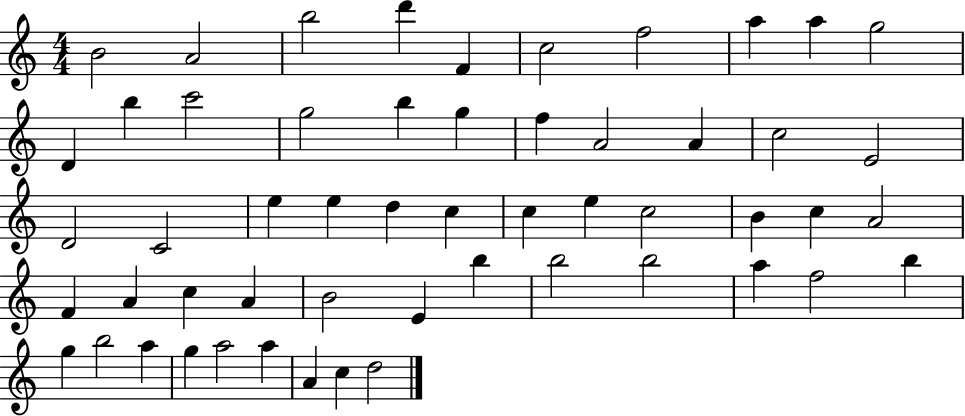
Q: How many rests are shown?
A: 0